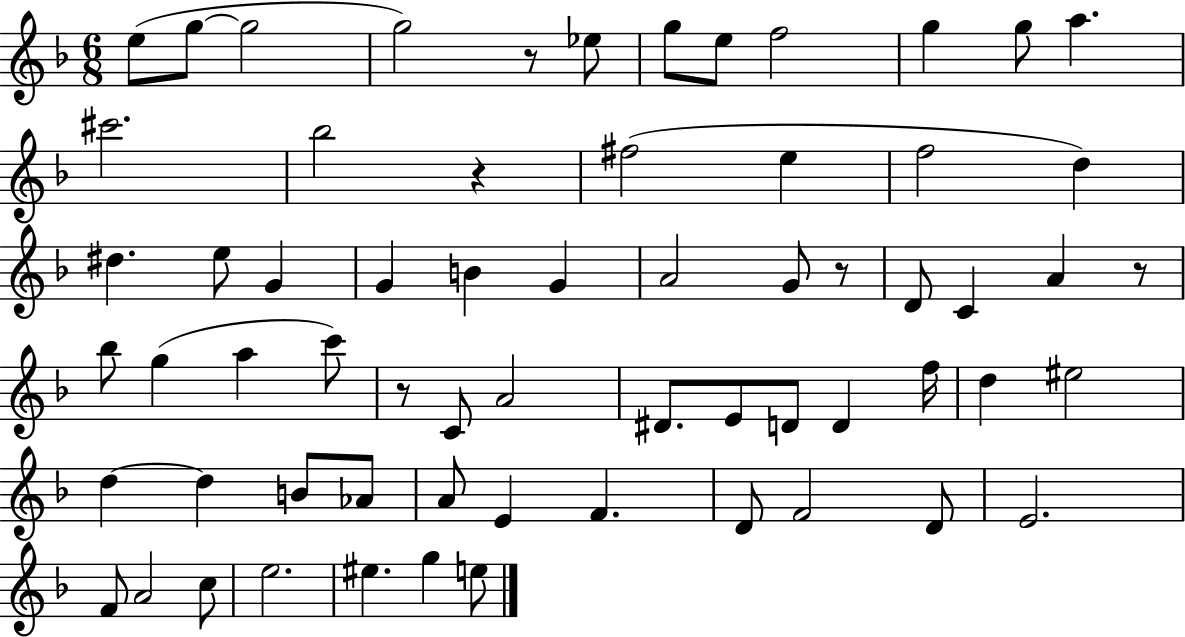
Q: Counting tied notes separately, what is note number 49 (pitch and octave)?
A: D4